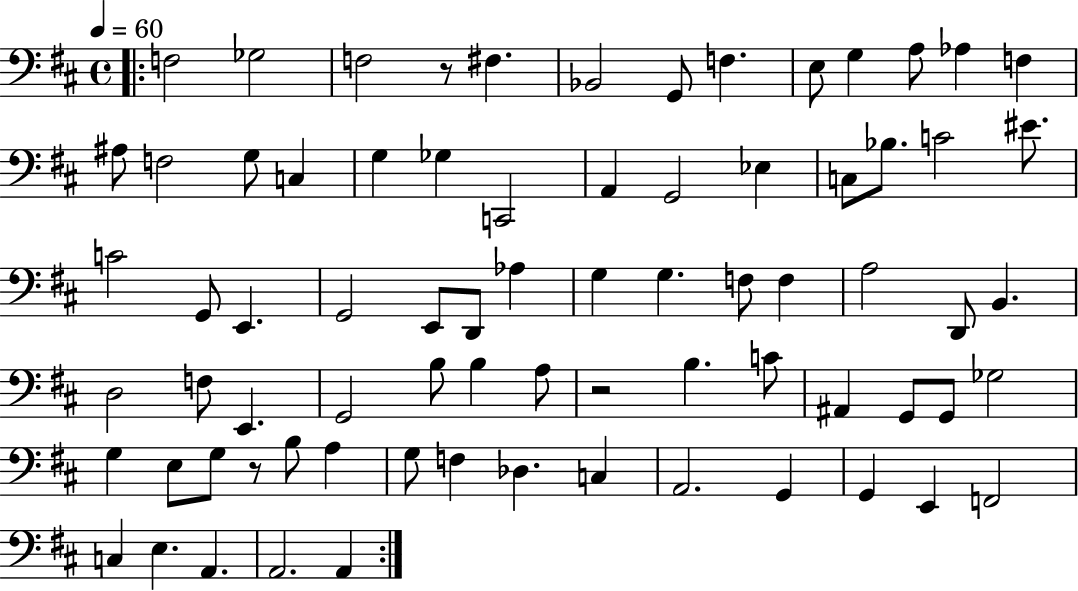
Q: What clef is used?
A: bass